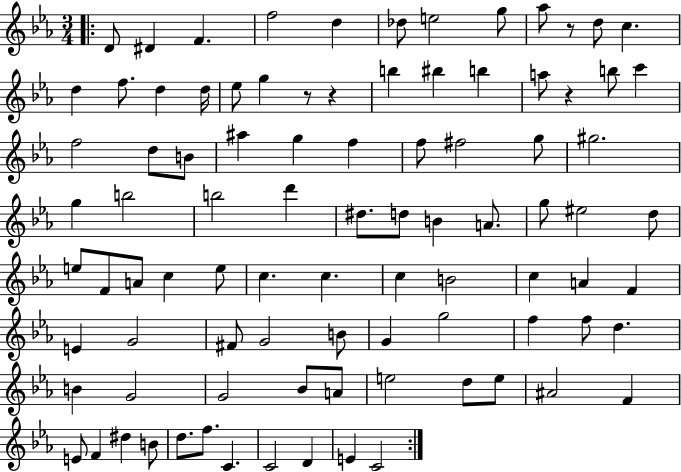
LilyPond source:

{
  \clef treble
  \numericTimeSignature
  \time 3/4
  \key ees \major
  \repeat volta 2 { \bar ".|:" d'8 dis'4 f'4. | f''2 d''4 | des''8 e''2 g''8 | aes''8 r8 d''8 c''4. | \break d''4 f''8. d''4 d''16 | ees''8 g''4 r8 r4 | b''4 bis''4 b''4 | a''8 r4 b''8 c'''4 | \break f''2 d''8 b'8 | ais''4 g''4 f''4 | f''8 fis''2 g''8 | gis''2. | \break g''4 b''2 | b''2 d'''4 | dis''8. d''8 b'4 a'8. | g''8 eis''2 d''8 | \break e''8 f'8 a'8 c''4 e''8 | c''4. c''4. | c''4 b'2 | c''4 a'4 f'4 | \break e'4 g'2 | fis'8 g'2 b'8 | g'4 g''2 | f''4 f''8 d''4. | \break b'4 g'2 | g'2 bes'8 a'8 | e''2 d''8 e''8 | ais'2 f'4 | \break e'8 f'4 dis''4 b'8 | d''8. f''8. c'4. | c'2 d'4 | e'4 c'2 | \break }
}